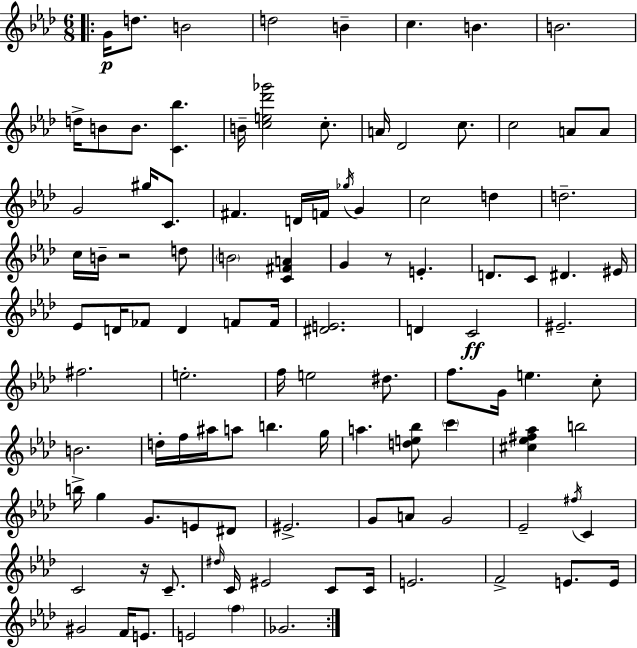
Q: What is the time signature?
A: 6/8